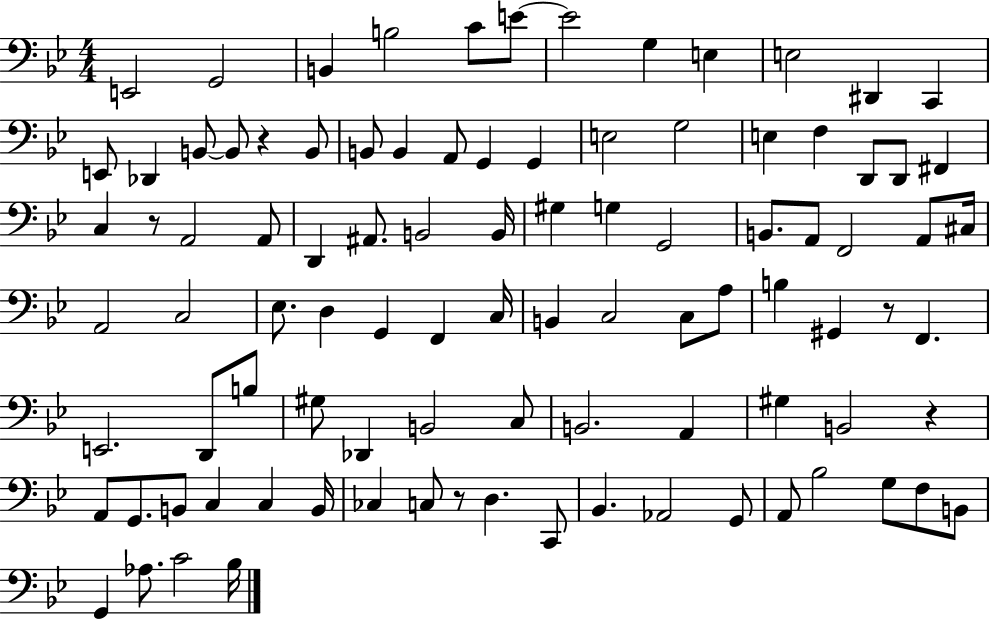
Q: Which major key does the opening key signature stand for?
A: Bb major